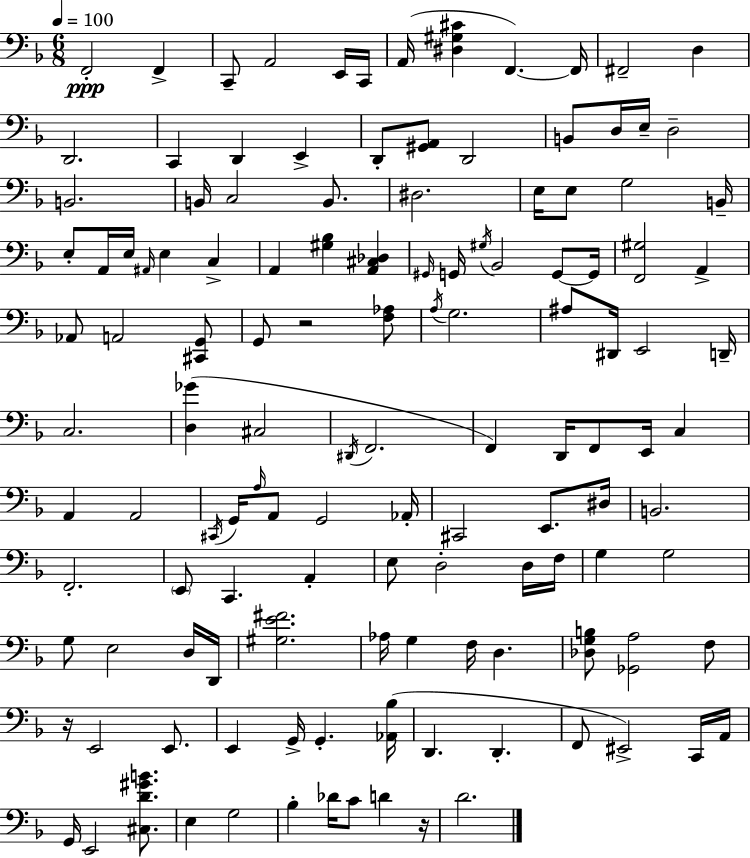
{
  \clef bass
  \numericTimeSignature
  \time 6/8
  \key f \major
  \tempo 4 = 100
  f,2-.\ppp f,4-> | c,8-- a,2 e,16 c,16 | a,16( <dis gis cis'>4 f,4.~) f,16 | fis,2-- d4 | \break d,2. | c,4 d,4 e,4-> | d,8-. <gis, a,>8 d,2 | b,8 d16 e16-- d2-- | \break b,2. | b,16 c2 b,8. | dis2. | e16 e8 g2 b,16-- | \break e8-. a,16 e16 \grace { ais,16 } e4 c4-> | a,4 <gis bes>4 <a, cis des>4 | \grace { gis,16 } g,16 \acciaccatura { gis16 } bes,2 g,8~ g,16 | <f, gis>2 a,4-> | \break aes,8 a,2 <cis, g,>8 | g,8 r2 <f aes>8 | \acciaccatura { a16 } g2. | ais8 dis,16 e,2 d,16-- | \break c2. | <d ges'>4( cis2 | \acciaccatura { dis,16 } f,2. | f,4) d,16 f,8 e,16 c4 | \break a,4 a,2 | \acciaccatura { cis,16 } g,16 \grace { a16 } a,8 g,2 aes,16-. | cis,2 e,8. dis16 | b,2. | \break f,2.-. | \parenthesize e,8 c,4. a,4-. | e8 d2-. d16 f16 | g4 g2 | \break g8 e2 d16 d,16 | <gis e' fis'>2. | aes16 g4 f16 d4. | <des g b>8 <ges, a>2 f8 | \break r16 e,2 e,8. | e,4 g,16-> g,4.-. <aes, bes>16( | d,4. d,4.-. | f,8 eis,2->) c,16 a,16 | \break g,16 e,2 <cis d' gis' b'>8. | e4 g2 | bes4-. des'16 c'8 d'4 r16 | d'2. | \break \bar "|."
}